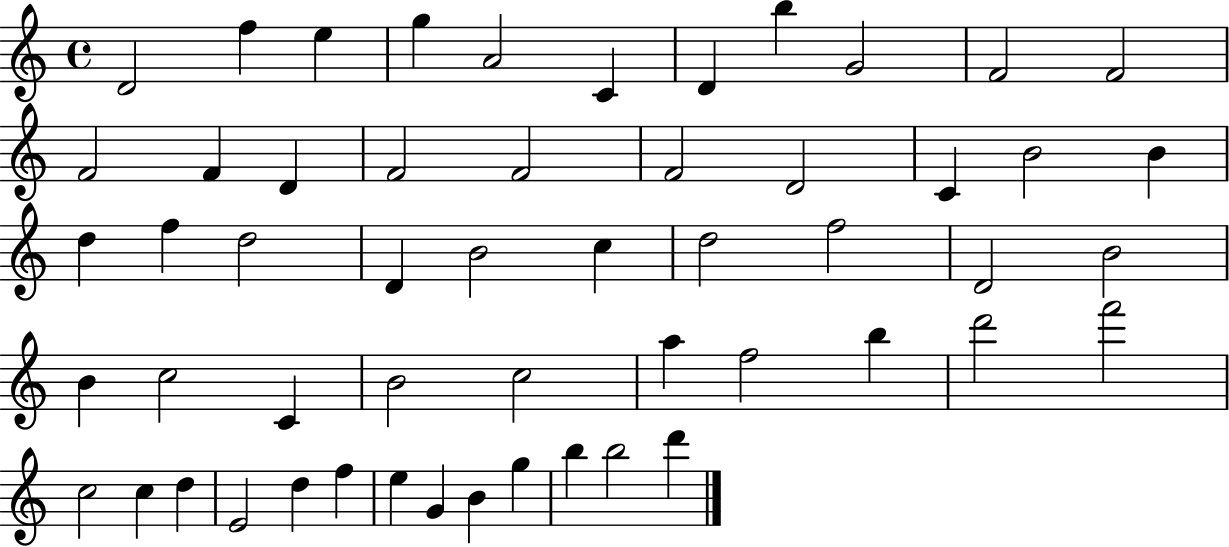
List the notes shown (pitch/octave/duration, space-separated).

D4/h F5/q E5/q G5/q A4/h C4/q D4/q B5/q G4/h F4/h F4/h F4/h F4/q D4/q F4/h F4/h F4/h D4/h C4/q B4/h B4/q D5/q F5/q D5/h D4/q B4/h C5/q D5/h F5/h D4/h B4/h B4/q C5/h C4/q B4/h C5/h A5/q F5/h B5/q D6/h F6/h C5/h C5/q D5/q E4/h D5/q F5/q E5/q G4/q B4/q G5/q B5/q B5/h D6/q